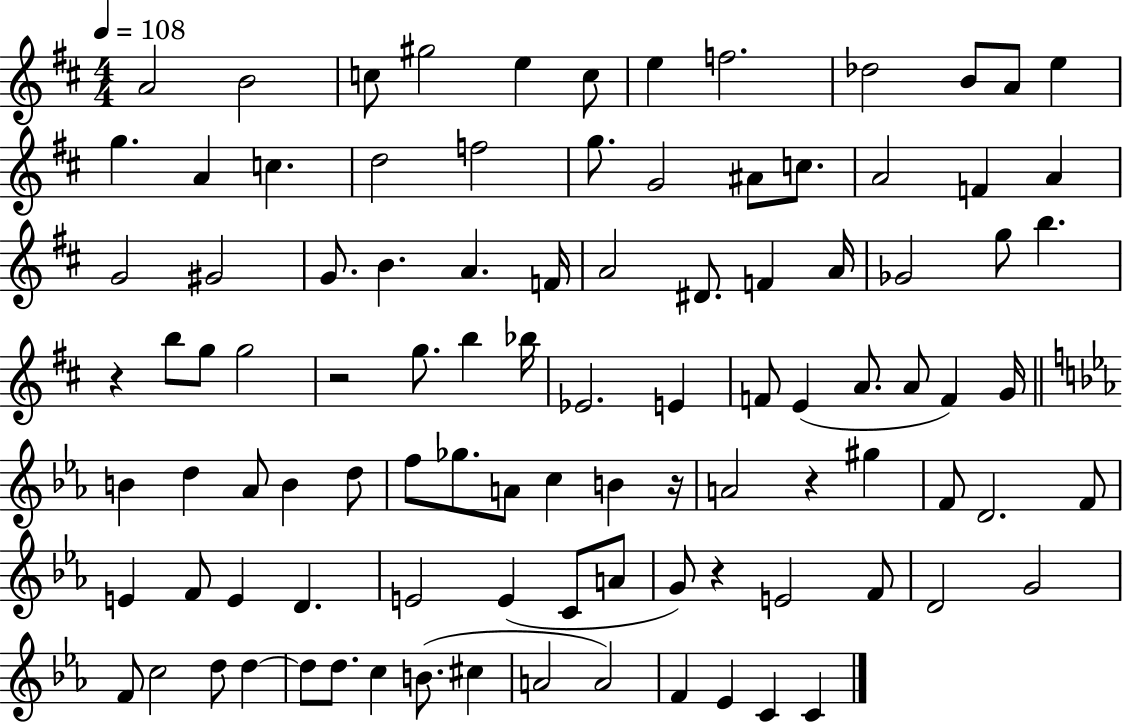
A4/h B4/h C5/e G#5/h E5/q C5/e E5/q F5/h. Db5/h B4/e A4/e E5/q G5/q. A4/q C5/q. D5/h F5/h G5/e. G4/h A#4/e C5/e. A4/h F4/q A4/q G4/h G#4/h G4/e. B4/q. A4/q. F4/s A4/h D#4/e. F4/q A4/s Gb4/h G5/e B5/q. R/q B5/e G5/e G5/h R/h G5/e. B5/q Bb5/s Eb4/h. E4/q F4/e E4/q A4/e. A4/e F4/q G4/s B4/q D5/q Ab4/e B4/q D5/e F5/e Gb5/e. A4/e C5/q B4/q R/s A4/h R/q G#5/q F4/e D4/h. F4/e E4/q F4/e E4/q D4/q. E4/h E4/q C4/e A4/e G4/e R/q E4/h F4/e D4/h G4/h F4/e C5/h D5/e D5/q D5/e D5/e. C5/q B4/e. C#5/q A4/h A4/h F4/q Eb4/q C4/q C4/q